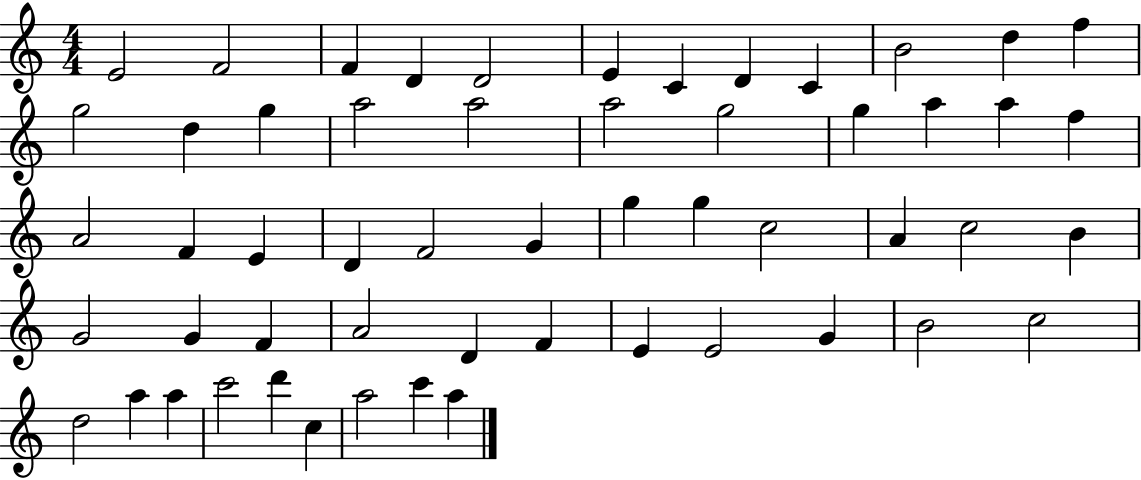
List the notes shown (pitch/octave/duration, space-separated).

E4/h F4/h F4/q D4/q D4/h E4/q C4/q D4/q C4/q B4/h D5/q F5/q G5/h D5/q G5/q A5/h A5/h A5/h G5/h G5/q A5/q A5/q F5/q A4/h F4/q E4/q D4/q F4/h G4/q G5/q G5/q C5/h A4/q C5/h B4/q G4/h G4/q F4/q A4/h D4/q F4/q E4/q E4/h G4/q B4/h C5/h D5/h A5/q A5/q C6/h D6/q C5/q A5/h C6/q A5/q